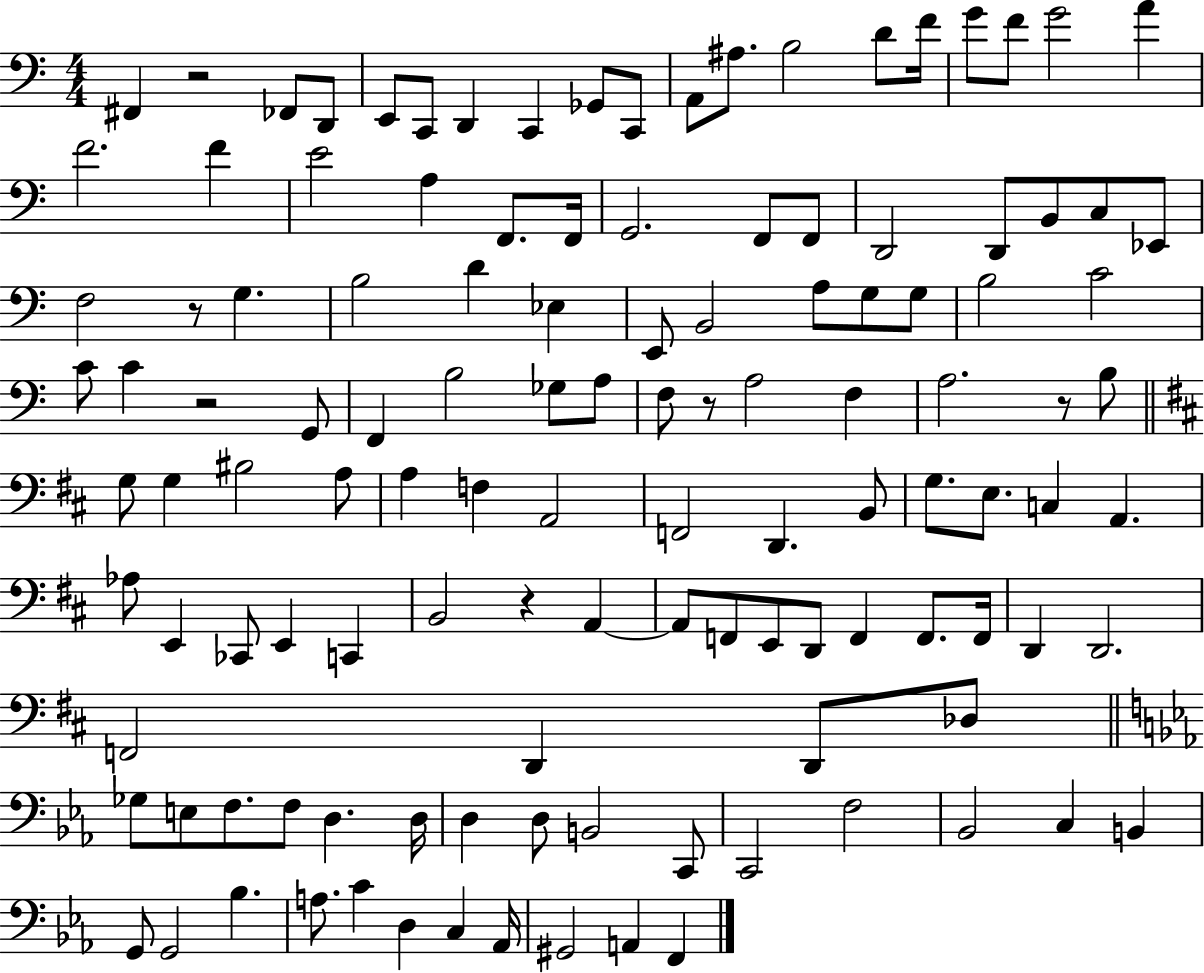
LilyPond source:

{
  \clef bass
  \numericTimeSignature
  \time 4/4
  \key c \major
  fis,4 r2 fes,8 d,8 | e,8 c,8 d,4 c,4 ges,8 c,8 | a,8 ais8. b2 d'8 f'16 | g'8 f'8 g'2 a'4 | \break f'2. f'4 | e'2 a4 f,8. f,16 | g,2. f,8 f,8 | d,2 d,8 b,8 c8 ees,8 | \break f2 r8 g4. | b2 d'4 ees4 | e,8 b,2 a8 g8 g8 | b2 c'2 | \break c'8 c'4 r2 g,8 | f,4 b2 ges8 a8 | f8 r8 a2 f4 | a2. r8 b8 | \break \bar "||" \break \key d \major g8 g4 bis2 a8 | a4 f4 a,2 | f,2 d,4. b,8 | g8. e8. c4 a,4. | \break aes8 e,4 ces,8 e,4 c,4 | b,2 r4 a,4~ | a,8 f,8 e,8 d,8 f,4 f,8. f,16 | d,4 d,2. | \break f,2 d,4 d,8 des8 | \bar "||" \break \key ees \major ges8 e8 f8. f8 d4. d16 | d4 d8 b,2 c,8 | c,2 f2 | bes,2 c4 b,4 | \break g,8 g,2 bes4. | a8. c'4 d4 c4 aes,16 | gis,2 a,4 f,4 | \bar "|."
}